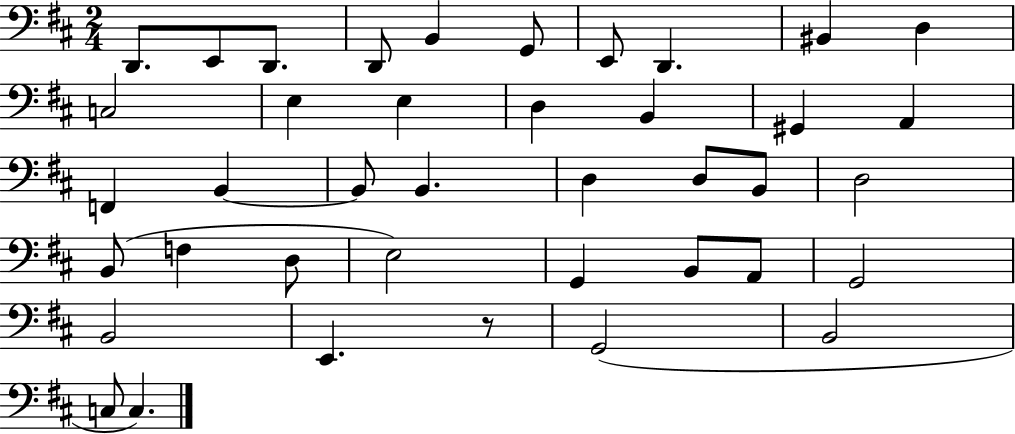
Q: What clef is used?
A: bass